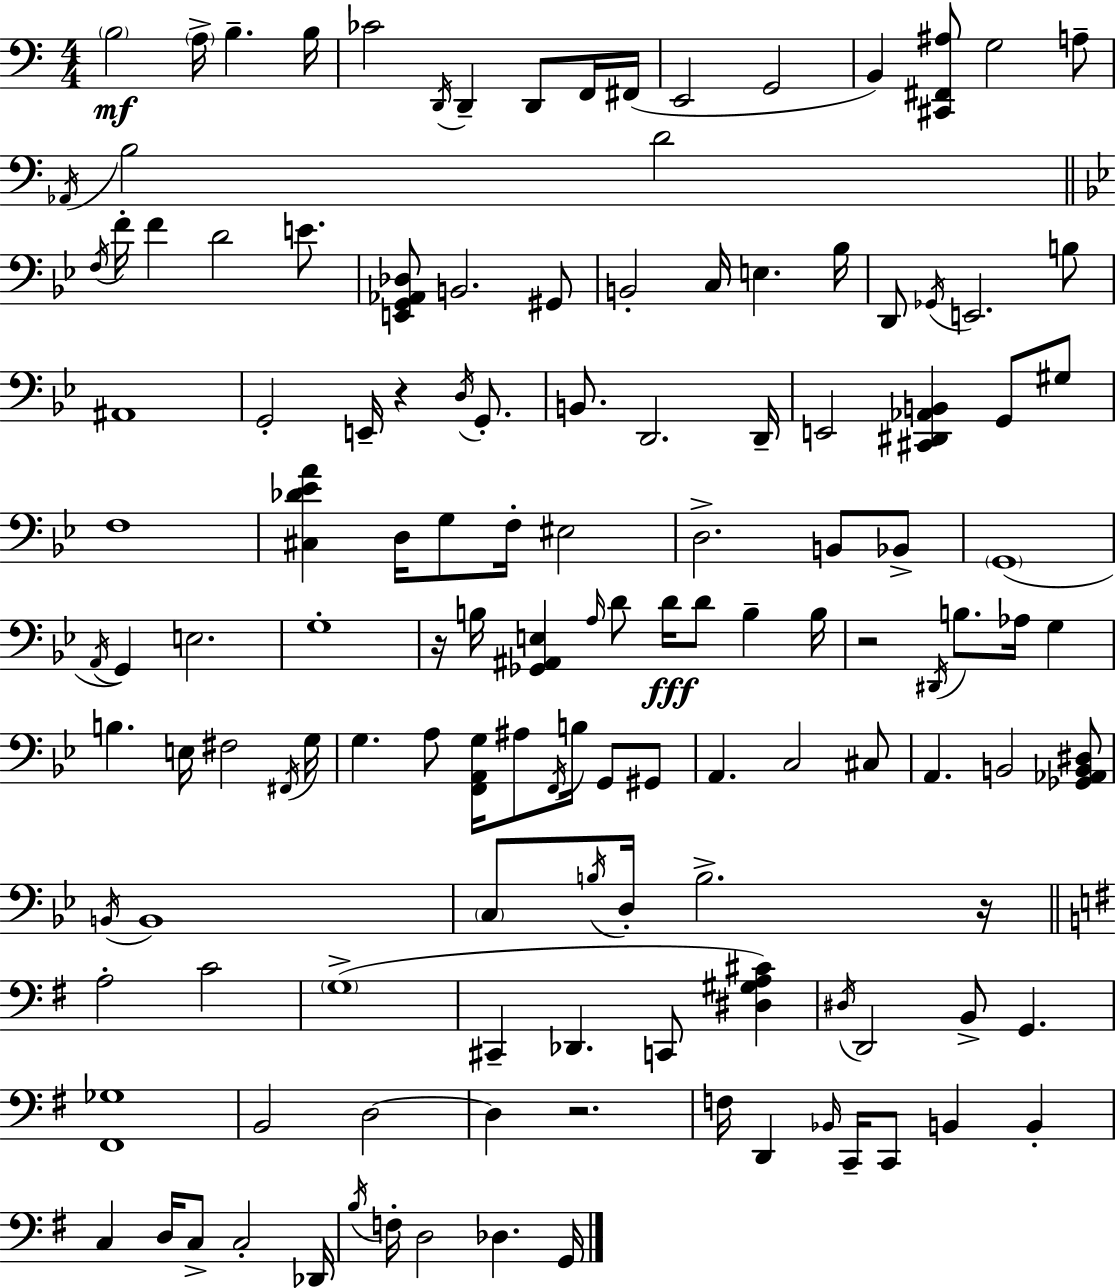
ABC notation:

X:1
T:
M:4/4
L:1/8
K:Am clef=bass
!mf!B,4 !accent!A,/2 !tenuto!B,3 B,/2 | _C4 {/D,,/2} !tenuto!D,,2 D,, F,,/2 (^F,,/2 | E,,4 G,,4 | B,,2) [^C,,^F,,^A,] G,4 !tenuto!=A, |
{/_A,,/2} B,4 D4 ||
K:Bb clef=bass
{/F,/2} .F/2 F2 D4 =E3/2 | [=E,,G,,_A,,_D,] =B,,6 ^G,, | .=B,,4 C,/2 =E,3 _B,/2 | D,, {/_G,,/2} =E,,6 =B, |
^A,,8 | .G,,4 !tenuto!=E,,/2 z2 {/D,/2} .G,,3/2 | =B,,3/2 D,,6 !tenuto!D,,/2 | =E,,4 [^C,,^D,,_A,,=B,,]2 G,, ^G, |
F,8 | [^C,_DEA]2 =D,/2 G, .F,/2 ^E,4 | !accent!D,6 =B,, !accent!_B,, | (G,,8 |
{/A,,/2} G,,2) =E,6 | .G,8 | z/2 =B,/2 [_G,,^A,,=E,]2 {=A,/2} D !fff!D/2 D !tenuto!=B,2 =B,/2 | z4 {/^D,,/2} =B,3/2 _A,/2 G,2 |
=B,3 =E,/2 ^F,4 {/^F,,/2} G,/2 | G,3 A, [F,,A,,G,]/2 ^A, {/F,,/2} =B,/2 G,, ^G,, | A,,3 C,4 ^C, | A,,3 =B,,4 [_G,,_A,,=B,,^D,] |
{/=B,,/2} =B,,8 | C, {/=B,/2} .D,/2 !accent!=B,6 z/2 ||
K:G clef=bass
.A,4 C4 | (!accent!G,8 | !tenuto!^C,,2 _D,,3 =C,, [^D,^G,A,^C]2) | {/^D,/2} =D,,4 !accent!B,, G,,3 |
[F,,_G,]8 | B,,4 D,4- | D,2 z6 | =F,/2 D,,2 {_B,,/2} !tenuto!C,,/2 C,, =B,,2 .=B,,2 |
C,2 D,/2 !accent!C, .C,4 _D,,/2 | {/B,/2} .=F,/2 D,4 _D,3 G,,/2 |]